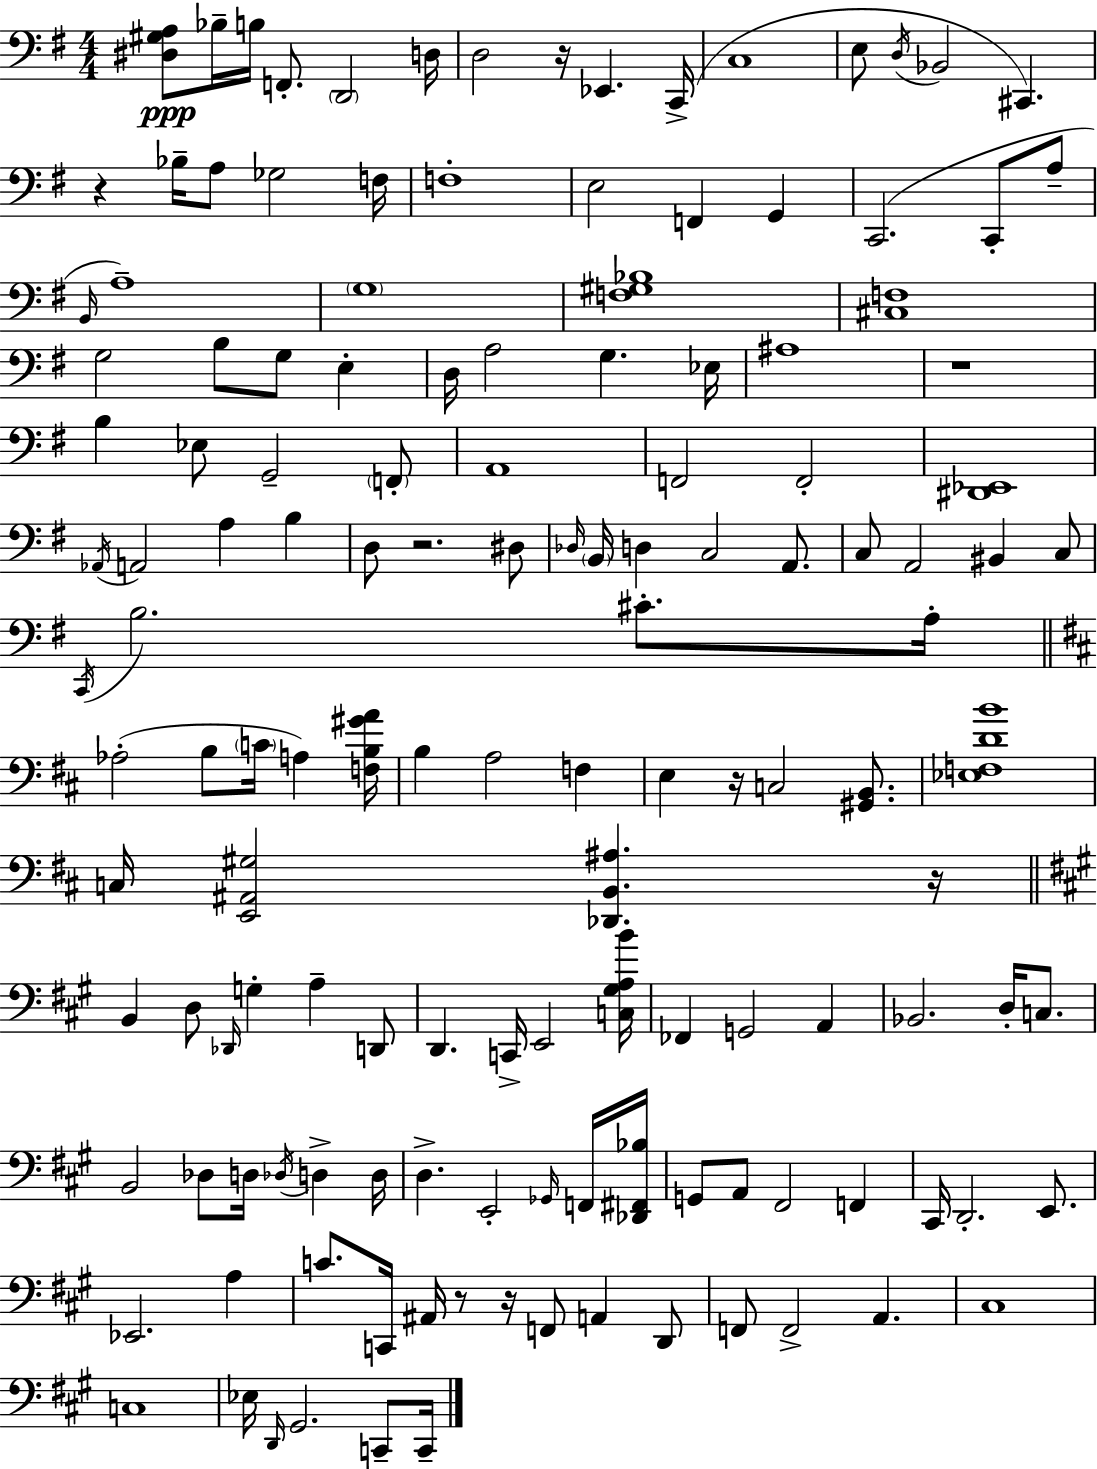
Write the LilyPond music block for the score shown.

{
  \clef bass
  \numericTimeSignature
  \time 4/4
  \key e \minor
  <dis gis a>8\ppp bes16-- b16 f,8.-. \parenthesize d,2 d16 | d2 r16 ees,4. c,16->( | c1 | e8 \acciaccatura { d16 } bes,2 cis,4.) | \break r4 bes16-- a8 ges2 f16 | f1-. | e2 f,4 g,4 | c,2.( c,8-. a8-- | \break \grace { b,16 }) a1-- | \parenthesize g1 | <f gis bes>1 | <cis f>1 | \break g2 b8 g8 e4-. | d16 a2 g4. ees16 | ais1 | r1 | \break b4 ees8 g,2-- \parenthesize f,8-. | a,1 | f,2 f,2-. | <dis, ees,>1 | \break \acciaccatura { aes,16 } a,2 a4 b4 | d8 r2. dis8 | \grace { des16 } \parenthesize b,16 d4 c2 a,8. | c8 a,2 bis,4 c8 | \break \acciaccatura { c,16 } b2. cis'8.-. a16-. | \bar "||" \break \key b \minor aes2-.( b8 \parenthesize c'16 a4) <f b gis' a'>16 | b4 a2 f4 | e4 r16 c2 <gis, b,>8. | <ees f d' b'>1 | \break c16 <e, ais, gis>2 <des, b, ais>4. r16 | \bar "||" \break \key a \major b,4 d8 \grace { des,16 } g4-. a4-- d,8 | d,4. c,16-> e,2 <c gis a b'>16 | fes,4 g,2 a,4 | bes,2. d16-. c8. | \break b,2 des8 d16 \acciaccatura { des16 } d4-> d16 | d4.-> e,2-. \grace { ges,16 } f,16 <des, fis, bes>16 | g,8 a,8 fis,2 f,4 | cis,16 d,2.-. e,8. | \break ees,2. a4 | c'8. c,16 ais,16 r8 r16 f,8 a,4 d,8 | f,8 f,2-> a,4. | cis1 | \break c1 | ees16 \grace { d,16 } gis,2. c,8-- c,16-- | \bar "|."
}